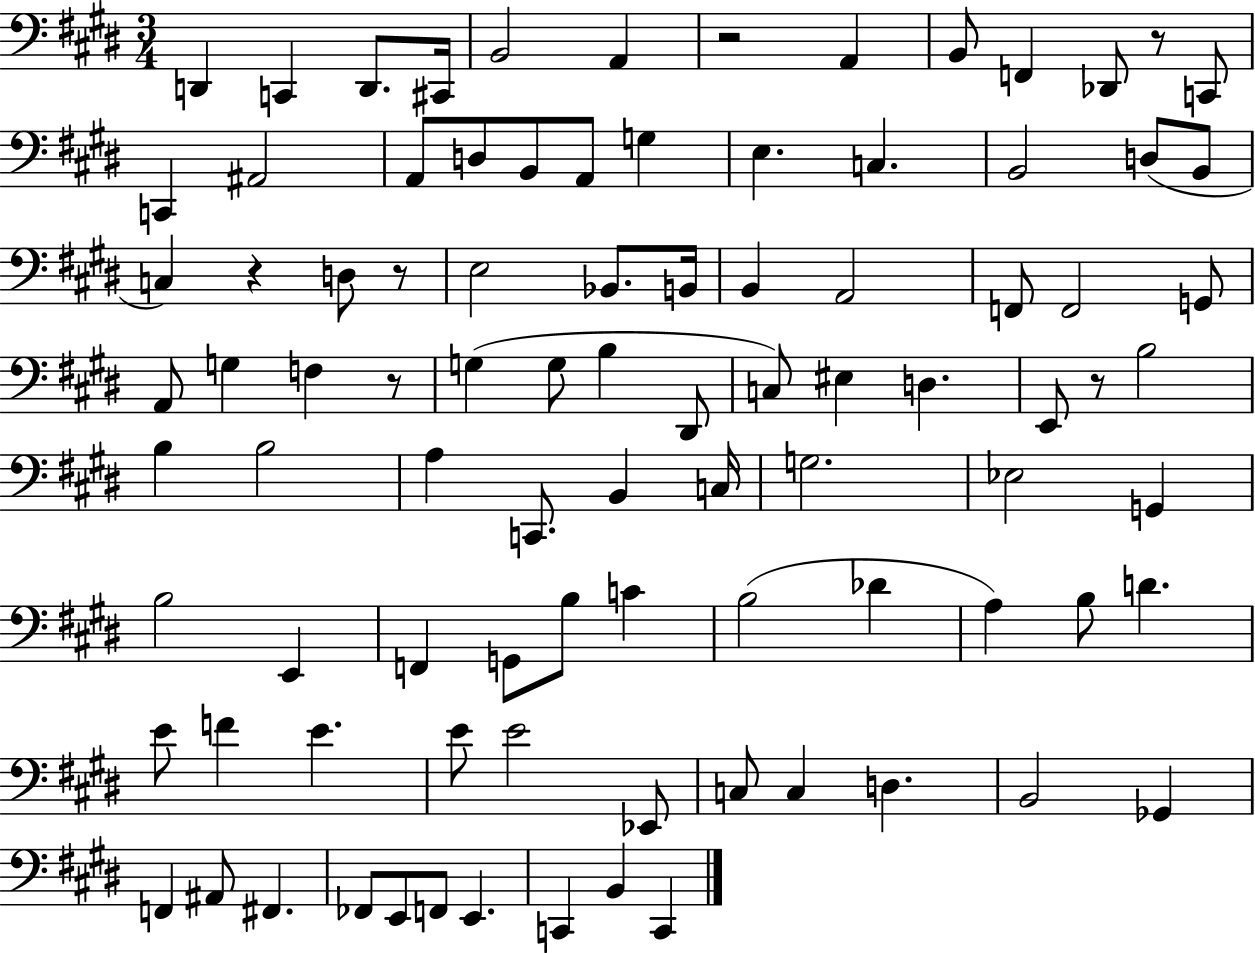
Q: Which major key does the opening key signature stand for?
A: E major